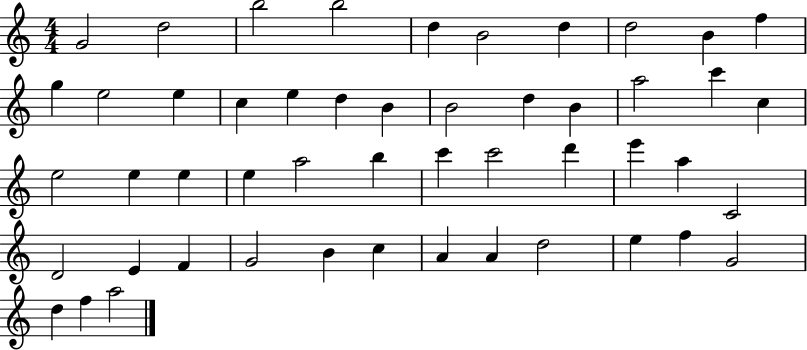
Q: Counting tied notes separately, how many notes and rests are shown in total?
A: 50